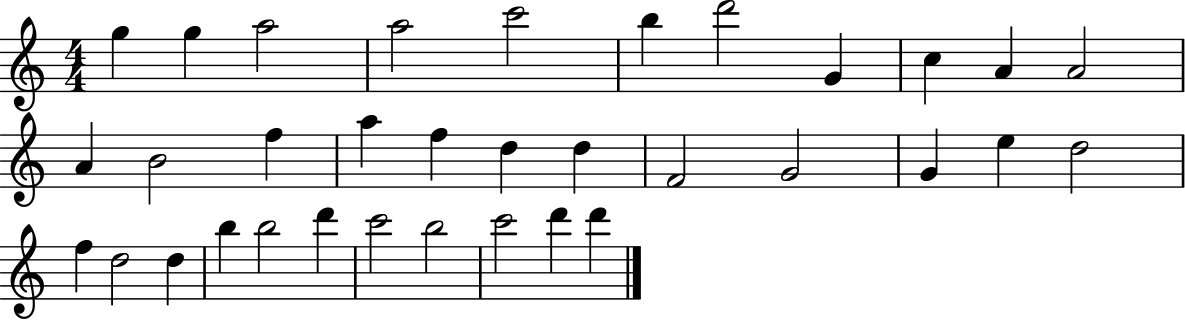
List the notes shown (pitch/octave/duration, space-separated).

G5/q G5/q A5/h A5/h C6/h B5/q D6/h G4/q C5/q A4/q A4/h A4/q B4/h F5/q A5/q F5/q D5/q D5/q F4/h G4/h G4/q E5/q D5/h F5/q D5/h D5/q B5/q B5/h D6/q C6/h B5/h C6/h D6/q D6/q